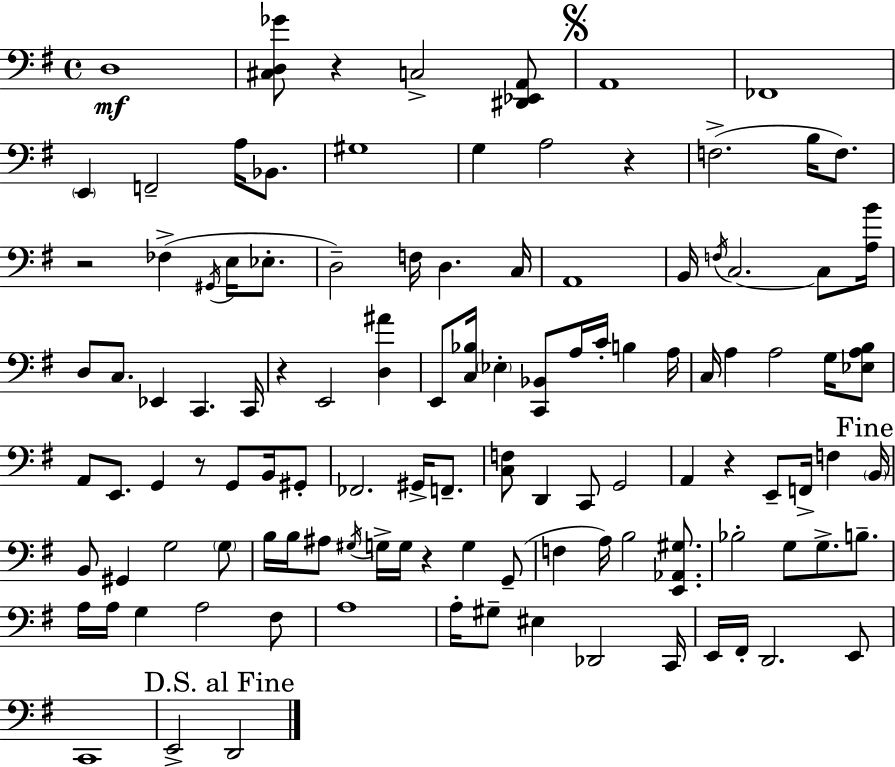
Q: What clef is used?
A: bass